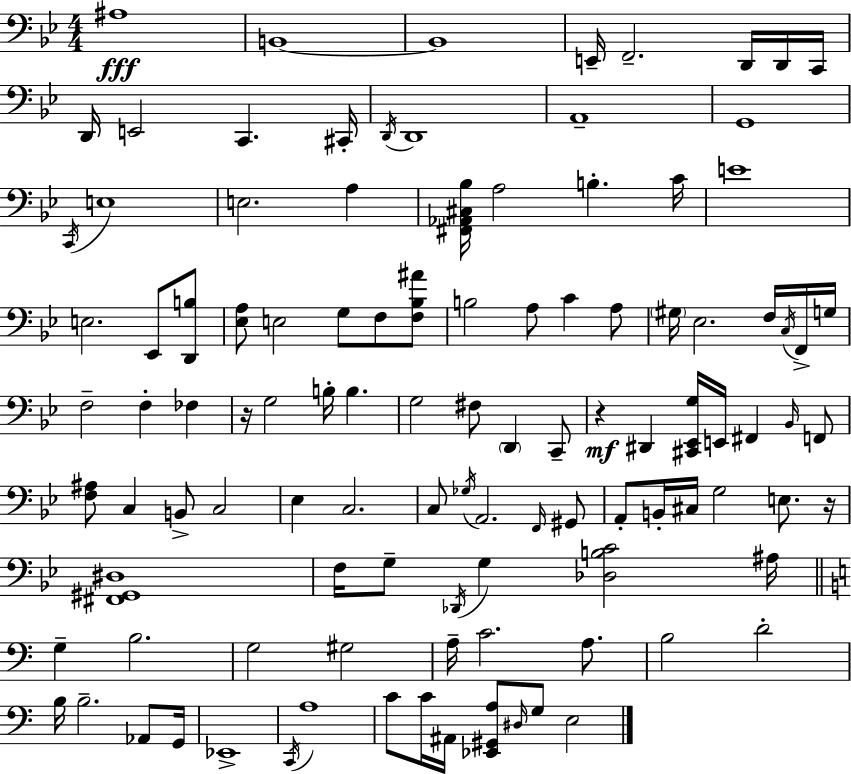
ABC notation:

X:1
T:
M:4/4
L:1/8
K:Gm clef=bass
!fff!^A,8 | =B,,8- | =B,,8 | !tenuto!=E,,/2 !tenuto!F,,6 D,,/2 D,,/2 C,,/2 |
D,,/2 =E,,4 C,,3 .^C,,/2 | {/D,,/2} D,,8 | !tenuto!A,,8 | G,,8 |
{/C,,/2} =E,8 | =E,6 A,2 | [^F,,_A,,^C,B,]/2 =A,4 .=B,3 =C/2 | =E8 |
=E,6 _E,, [D,,=B,] | [E,A,] =E,4 G, F, [F,B,^A] | =B,4 A, C2 A, | ^G,/2 E,6 F,/2 {/C,/2} !accent!F,,/2 =G,/2 |
!tenuto!F,4 .F,2 _F,2 | z/2 G,4 .=B,/2 =B,3 | G,4 ^F, D,,2 !tenuto!C,, | !mf!z2 ^D,,2 [^C,,E,,G,]/2 =E,,/2 ^F,,2 {B,,/2} =F,, |
[F,^A,] C,2 !accent!=B,, C,4 | E,2 C,6 | C, {/_G,/2} A,,6 {F,,/2} ^G,, | .A,, .=B,,/2 ^C,/2 G,4 =E,3/2 z/2 |
[^F,,^G,,^D,]8 | F,/2 !tenuto!G, {/_D,,/2} G,2 [_D,=B,C]4 ^A,/2 ||
K:C clef=bass
!tenuto!G,2 B,6 | G,4 ^G,4 | !tenuto!A,/2 C6 A,3/2 | B,4 .D4 |
B,/2 !tenuto!B,6 _A,, G,,/2 | !accent!_E,,8 | {/C,,/2} A,8 | C C/2 ^A,,/2 [_E,,^G,,=A,] {^D,/2} =G, =E,4 |]